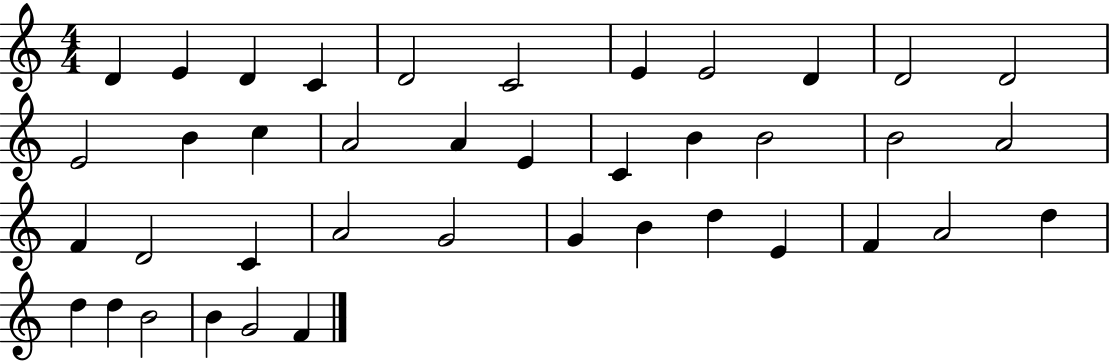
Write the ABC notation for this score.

X:1
T:
M:4/4
L:1/8
K:C
D2 E2 D2 C2 | D4 C4 | E2 E4 D2 | D4 D4 |
E4 B2 c2 | A4 A2 E2 | C2 B2 B4 | B4 A4 |
F2 D4 C2 | A4 G4 | G2 B2 d2 E2 | F2 A4 d2 |
d2 d2 B4 | B2 G4 F2 |]